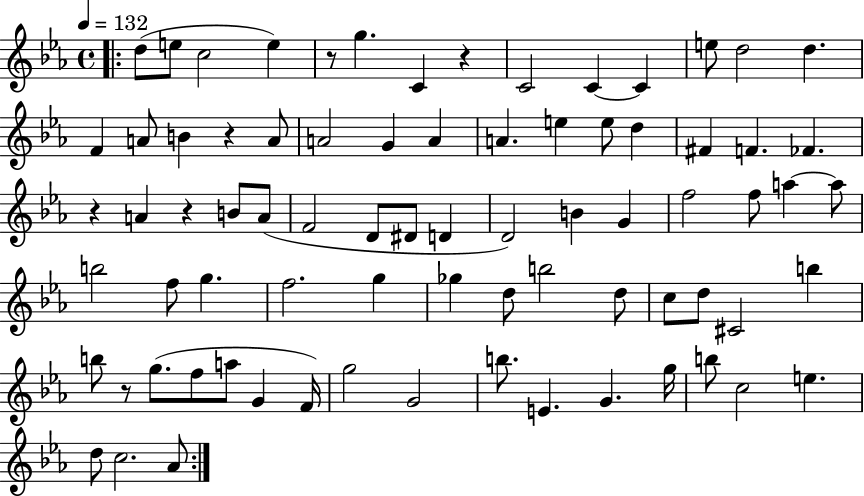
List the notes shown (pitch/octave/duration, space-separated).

D5/e E5/e C5/h E5/q R/e G5/q. C4/q R/q C4/h C4/q C4/q E5/e D5/h D5/q. F4/q A4/e B4/q R/q A4/e A4/h G4/q A4/q A4/q. E5/q E5/e D5/q F#4/q F4/q. Fb4/q. R/q A4/q R/q B4/e A4/e F4/h D4/e D#4/e D4/q D4/h B4/q G4/q F5/h F5/e A5/q A5/e B5/h F5/e G5/q. F5/h. G5/q Gb5/q D5/e B5/h D5/e C5/e D5/e C#4/h B5/q B5/e R/e G5/e. F5/e A5/e G4/q F4/s G5/h G4/h B5/e. E4/q. G4/q. G5/s B5/e C5/h E5/q. D5/e C5/h. Ab4/e